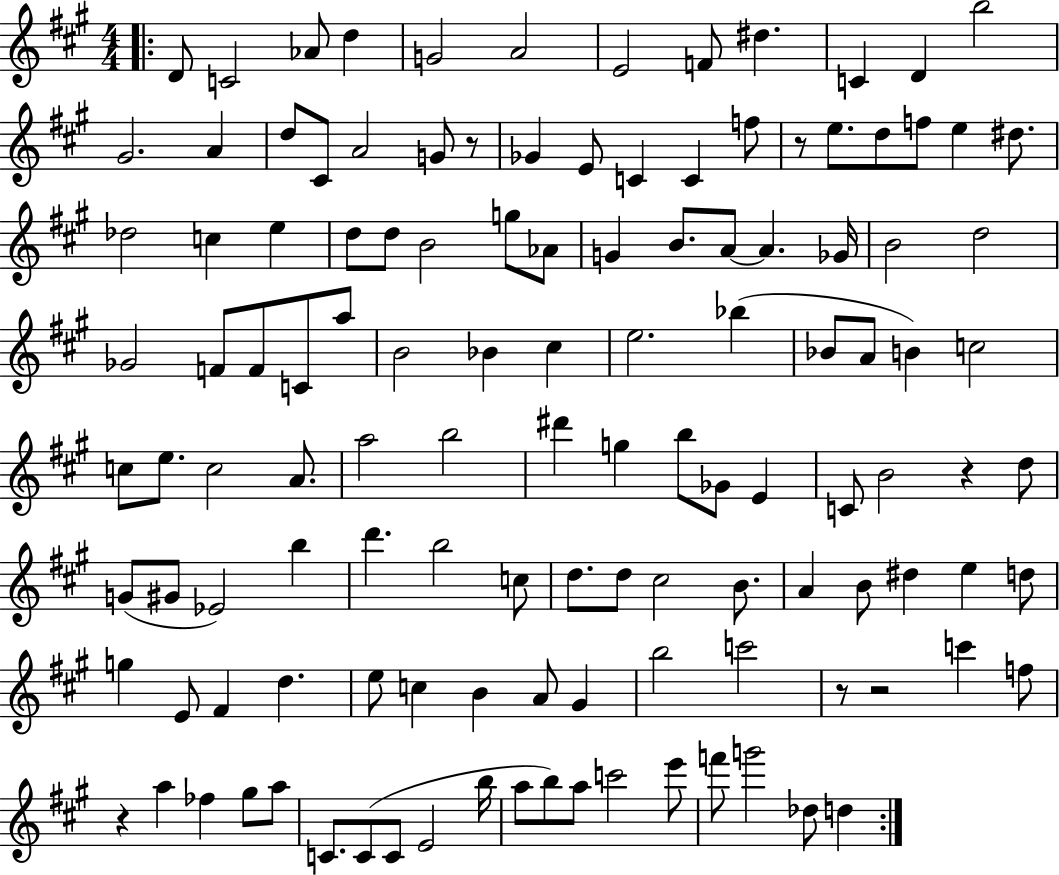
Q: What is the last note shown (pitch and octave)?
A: D5